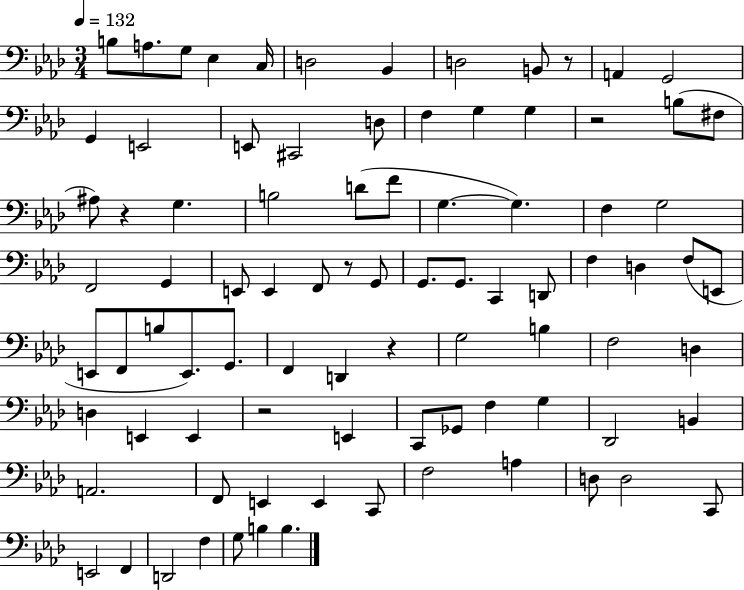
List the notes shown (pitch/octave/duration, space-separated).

B3/e A3/e. G3/e Eb3/q C3/s D3/h Bb2/q D3/h B2/e R/e A2/q G2/h G2/q E2/h E2/e C#2/h D3/e F3/q G3/q G3/q R/h B3/e F#3/e A#3/e R/q G3/q. B3/h D4/e F4/e G3/q. G3/q. F3/q G3/h F2/h G2/q E2/e E2/q F2/e R/e G2/e G2/e. G2/e. C2/q D2/e F3/q D3/q F3/e E2/e E2/e F2/e B3/e E2/e. G2/e. F2/q D2/q R/q G3/h B3/q F3/h D3/q D3/q E2/q E2/q R/h E2/q C2/e Gb2/e F3/q G3/q Db2/h B2/q A2/h. F2/e E2/q E2/q C2/e F3/h A3/q D3/e D3/h C2/e E2/h F2/q D2/h F3/q G3/e B3/q B3/q.